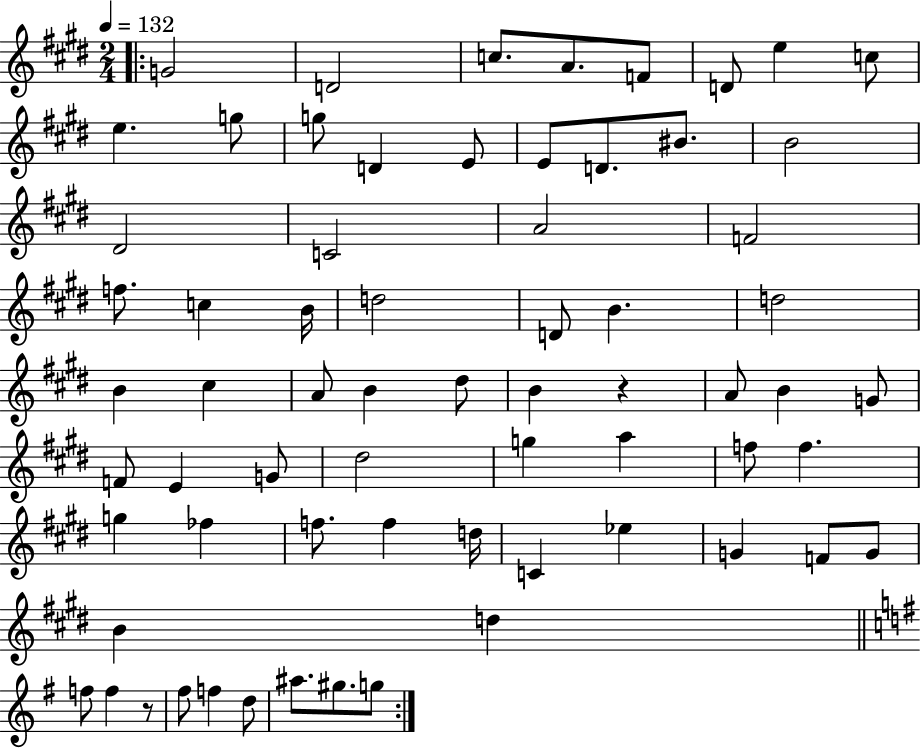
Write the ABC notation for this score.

X:1
T:
M:2/4
L:1/8
Q:1/4=132
K:E
|: =G4 | =D4 | =c3/2 A3/2 =F | =D e2 =c |
e3 =g | =g =D2 E | E =D3/2 ^B3/2 | B4 |
D4 | =C4 | A4 | =F4 |
=f3/2 =c2 B/2 | =d4 | =D B3 | =d4 |
B2 c2 | A B2 d | B2 z2 | A B2 =G |
=F E2 =G | d4 | =g2 a2 | =f =f3 |
=g2 _f2 | =f3/2 =f2 =d/2 | =C2 _e2 | =G2 =F =G |
B2 =d2 ||
K:G
=f =f2 z | f =f2 d | ^a3/2 ^g3/2 =g :|